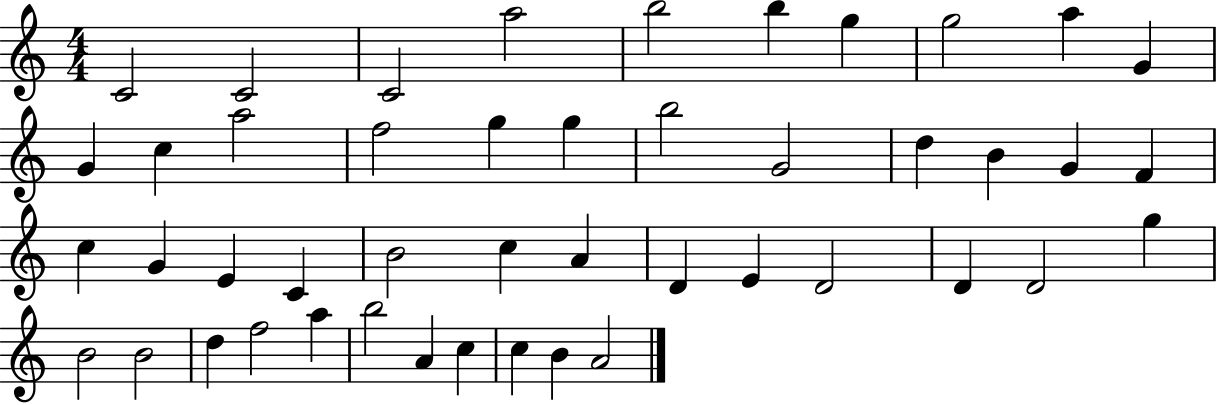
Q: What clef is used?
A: treble